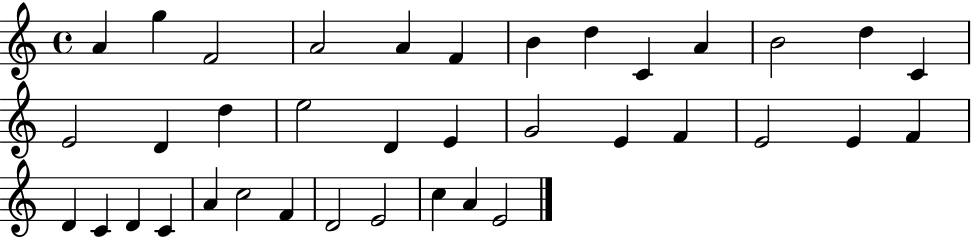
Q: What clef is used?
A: treble